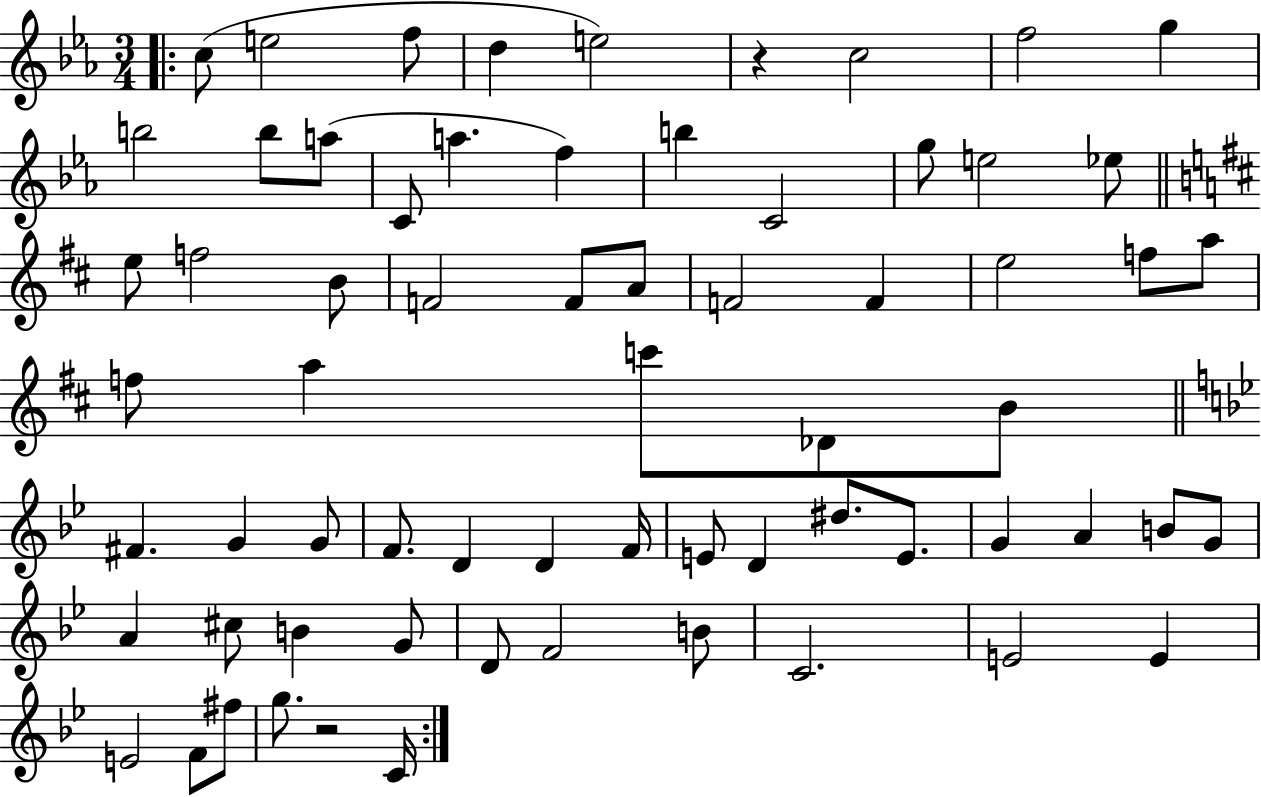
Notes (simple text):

C5/e E5/h F5/e D5/q E5/h R/q C5/h F5/h G5/q B5/h B5/e A5/e C4/e A5/q. F5/q B5/q C4/h G5/e E5/h Eb5/e E5/e F5/h B4/e F4/h F4/e A4/e F4/h F4/q E5/h F5/e A5/e F5/e A5/q C6/e Db4/e B4/e F#4/q. G4/q G4/e F4/e. D4/q D4/q F4/s E4/e D4/q D#5/e. E4/e. G4/q A4/q B4/e G4/e A4/q C#5/e B4/q G4/e D4/e F4/h B4/e C4/h. E4/h E4/q E4/h F4/e F#5/e G5/e. R/h C4/s